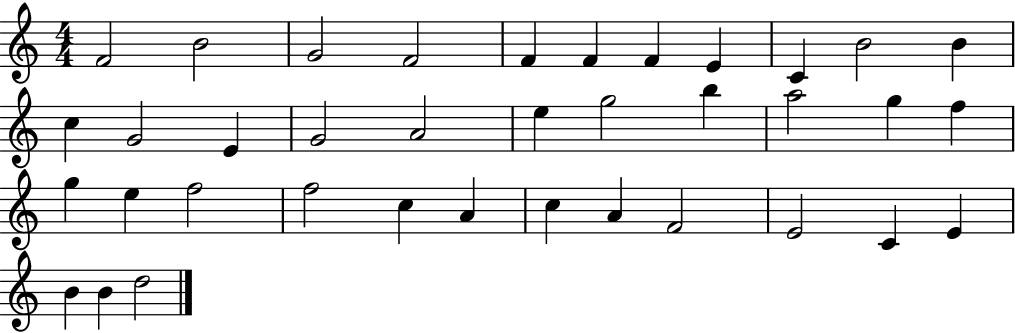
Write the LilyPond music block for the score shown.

{
  \clef treble
  \numericTimeSignature
  \time 4/4
  \key c \major
  f'2 b'2 | g'2 f'2 | f'4 f'4 f'4 e'4 | c'4 b'2 b'4 | \break c''4 g'2 e'4 | g'2 a'2 | e''4 g''2 b''4 | a''2 g''4 f''4 | \break g''4 e''4 f''2 | f''2 c''4 a'4 | c''4 a'4 f'2 | e'2 c'4 e'4 | \break b'4 b'4 d''2 | \bar "|."
}